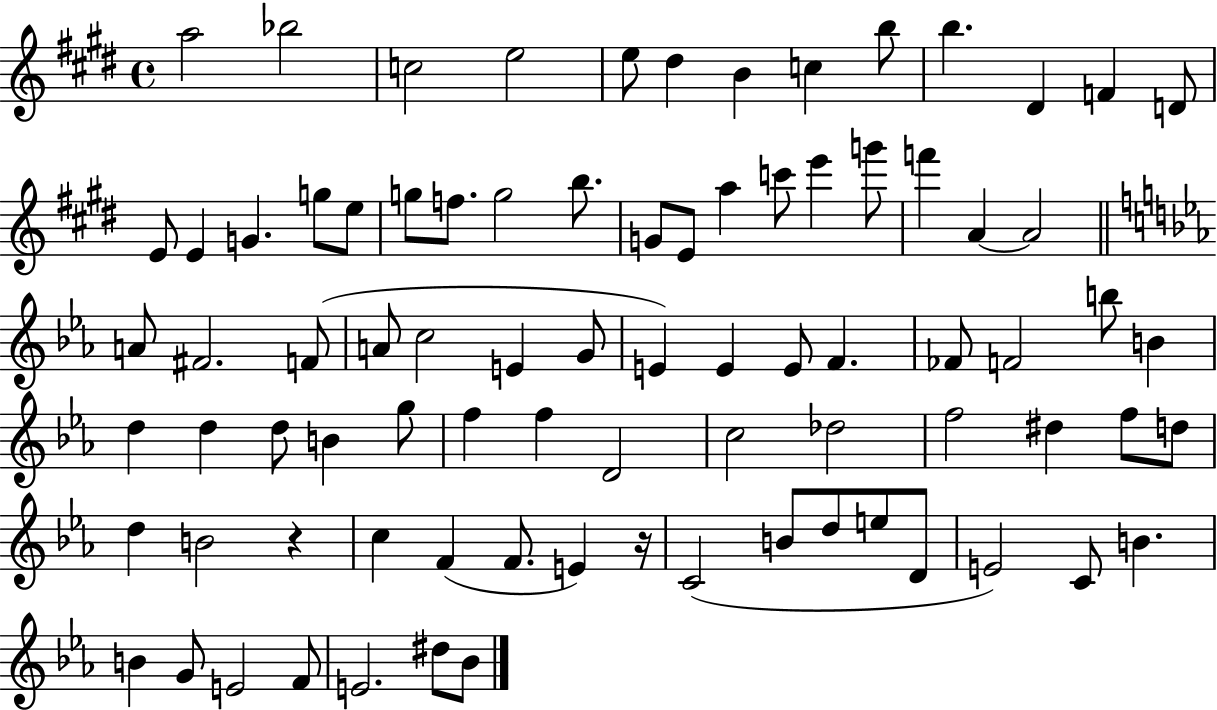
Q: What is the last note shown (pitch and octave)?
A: Bb4